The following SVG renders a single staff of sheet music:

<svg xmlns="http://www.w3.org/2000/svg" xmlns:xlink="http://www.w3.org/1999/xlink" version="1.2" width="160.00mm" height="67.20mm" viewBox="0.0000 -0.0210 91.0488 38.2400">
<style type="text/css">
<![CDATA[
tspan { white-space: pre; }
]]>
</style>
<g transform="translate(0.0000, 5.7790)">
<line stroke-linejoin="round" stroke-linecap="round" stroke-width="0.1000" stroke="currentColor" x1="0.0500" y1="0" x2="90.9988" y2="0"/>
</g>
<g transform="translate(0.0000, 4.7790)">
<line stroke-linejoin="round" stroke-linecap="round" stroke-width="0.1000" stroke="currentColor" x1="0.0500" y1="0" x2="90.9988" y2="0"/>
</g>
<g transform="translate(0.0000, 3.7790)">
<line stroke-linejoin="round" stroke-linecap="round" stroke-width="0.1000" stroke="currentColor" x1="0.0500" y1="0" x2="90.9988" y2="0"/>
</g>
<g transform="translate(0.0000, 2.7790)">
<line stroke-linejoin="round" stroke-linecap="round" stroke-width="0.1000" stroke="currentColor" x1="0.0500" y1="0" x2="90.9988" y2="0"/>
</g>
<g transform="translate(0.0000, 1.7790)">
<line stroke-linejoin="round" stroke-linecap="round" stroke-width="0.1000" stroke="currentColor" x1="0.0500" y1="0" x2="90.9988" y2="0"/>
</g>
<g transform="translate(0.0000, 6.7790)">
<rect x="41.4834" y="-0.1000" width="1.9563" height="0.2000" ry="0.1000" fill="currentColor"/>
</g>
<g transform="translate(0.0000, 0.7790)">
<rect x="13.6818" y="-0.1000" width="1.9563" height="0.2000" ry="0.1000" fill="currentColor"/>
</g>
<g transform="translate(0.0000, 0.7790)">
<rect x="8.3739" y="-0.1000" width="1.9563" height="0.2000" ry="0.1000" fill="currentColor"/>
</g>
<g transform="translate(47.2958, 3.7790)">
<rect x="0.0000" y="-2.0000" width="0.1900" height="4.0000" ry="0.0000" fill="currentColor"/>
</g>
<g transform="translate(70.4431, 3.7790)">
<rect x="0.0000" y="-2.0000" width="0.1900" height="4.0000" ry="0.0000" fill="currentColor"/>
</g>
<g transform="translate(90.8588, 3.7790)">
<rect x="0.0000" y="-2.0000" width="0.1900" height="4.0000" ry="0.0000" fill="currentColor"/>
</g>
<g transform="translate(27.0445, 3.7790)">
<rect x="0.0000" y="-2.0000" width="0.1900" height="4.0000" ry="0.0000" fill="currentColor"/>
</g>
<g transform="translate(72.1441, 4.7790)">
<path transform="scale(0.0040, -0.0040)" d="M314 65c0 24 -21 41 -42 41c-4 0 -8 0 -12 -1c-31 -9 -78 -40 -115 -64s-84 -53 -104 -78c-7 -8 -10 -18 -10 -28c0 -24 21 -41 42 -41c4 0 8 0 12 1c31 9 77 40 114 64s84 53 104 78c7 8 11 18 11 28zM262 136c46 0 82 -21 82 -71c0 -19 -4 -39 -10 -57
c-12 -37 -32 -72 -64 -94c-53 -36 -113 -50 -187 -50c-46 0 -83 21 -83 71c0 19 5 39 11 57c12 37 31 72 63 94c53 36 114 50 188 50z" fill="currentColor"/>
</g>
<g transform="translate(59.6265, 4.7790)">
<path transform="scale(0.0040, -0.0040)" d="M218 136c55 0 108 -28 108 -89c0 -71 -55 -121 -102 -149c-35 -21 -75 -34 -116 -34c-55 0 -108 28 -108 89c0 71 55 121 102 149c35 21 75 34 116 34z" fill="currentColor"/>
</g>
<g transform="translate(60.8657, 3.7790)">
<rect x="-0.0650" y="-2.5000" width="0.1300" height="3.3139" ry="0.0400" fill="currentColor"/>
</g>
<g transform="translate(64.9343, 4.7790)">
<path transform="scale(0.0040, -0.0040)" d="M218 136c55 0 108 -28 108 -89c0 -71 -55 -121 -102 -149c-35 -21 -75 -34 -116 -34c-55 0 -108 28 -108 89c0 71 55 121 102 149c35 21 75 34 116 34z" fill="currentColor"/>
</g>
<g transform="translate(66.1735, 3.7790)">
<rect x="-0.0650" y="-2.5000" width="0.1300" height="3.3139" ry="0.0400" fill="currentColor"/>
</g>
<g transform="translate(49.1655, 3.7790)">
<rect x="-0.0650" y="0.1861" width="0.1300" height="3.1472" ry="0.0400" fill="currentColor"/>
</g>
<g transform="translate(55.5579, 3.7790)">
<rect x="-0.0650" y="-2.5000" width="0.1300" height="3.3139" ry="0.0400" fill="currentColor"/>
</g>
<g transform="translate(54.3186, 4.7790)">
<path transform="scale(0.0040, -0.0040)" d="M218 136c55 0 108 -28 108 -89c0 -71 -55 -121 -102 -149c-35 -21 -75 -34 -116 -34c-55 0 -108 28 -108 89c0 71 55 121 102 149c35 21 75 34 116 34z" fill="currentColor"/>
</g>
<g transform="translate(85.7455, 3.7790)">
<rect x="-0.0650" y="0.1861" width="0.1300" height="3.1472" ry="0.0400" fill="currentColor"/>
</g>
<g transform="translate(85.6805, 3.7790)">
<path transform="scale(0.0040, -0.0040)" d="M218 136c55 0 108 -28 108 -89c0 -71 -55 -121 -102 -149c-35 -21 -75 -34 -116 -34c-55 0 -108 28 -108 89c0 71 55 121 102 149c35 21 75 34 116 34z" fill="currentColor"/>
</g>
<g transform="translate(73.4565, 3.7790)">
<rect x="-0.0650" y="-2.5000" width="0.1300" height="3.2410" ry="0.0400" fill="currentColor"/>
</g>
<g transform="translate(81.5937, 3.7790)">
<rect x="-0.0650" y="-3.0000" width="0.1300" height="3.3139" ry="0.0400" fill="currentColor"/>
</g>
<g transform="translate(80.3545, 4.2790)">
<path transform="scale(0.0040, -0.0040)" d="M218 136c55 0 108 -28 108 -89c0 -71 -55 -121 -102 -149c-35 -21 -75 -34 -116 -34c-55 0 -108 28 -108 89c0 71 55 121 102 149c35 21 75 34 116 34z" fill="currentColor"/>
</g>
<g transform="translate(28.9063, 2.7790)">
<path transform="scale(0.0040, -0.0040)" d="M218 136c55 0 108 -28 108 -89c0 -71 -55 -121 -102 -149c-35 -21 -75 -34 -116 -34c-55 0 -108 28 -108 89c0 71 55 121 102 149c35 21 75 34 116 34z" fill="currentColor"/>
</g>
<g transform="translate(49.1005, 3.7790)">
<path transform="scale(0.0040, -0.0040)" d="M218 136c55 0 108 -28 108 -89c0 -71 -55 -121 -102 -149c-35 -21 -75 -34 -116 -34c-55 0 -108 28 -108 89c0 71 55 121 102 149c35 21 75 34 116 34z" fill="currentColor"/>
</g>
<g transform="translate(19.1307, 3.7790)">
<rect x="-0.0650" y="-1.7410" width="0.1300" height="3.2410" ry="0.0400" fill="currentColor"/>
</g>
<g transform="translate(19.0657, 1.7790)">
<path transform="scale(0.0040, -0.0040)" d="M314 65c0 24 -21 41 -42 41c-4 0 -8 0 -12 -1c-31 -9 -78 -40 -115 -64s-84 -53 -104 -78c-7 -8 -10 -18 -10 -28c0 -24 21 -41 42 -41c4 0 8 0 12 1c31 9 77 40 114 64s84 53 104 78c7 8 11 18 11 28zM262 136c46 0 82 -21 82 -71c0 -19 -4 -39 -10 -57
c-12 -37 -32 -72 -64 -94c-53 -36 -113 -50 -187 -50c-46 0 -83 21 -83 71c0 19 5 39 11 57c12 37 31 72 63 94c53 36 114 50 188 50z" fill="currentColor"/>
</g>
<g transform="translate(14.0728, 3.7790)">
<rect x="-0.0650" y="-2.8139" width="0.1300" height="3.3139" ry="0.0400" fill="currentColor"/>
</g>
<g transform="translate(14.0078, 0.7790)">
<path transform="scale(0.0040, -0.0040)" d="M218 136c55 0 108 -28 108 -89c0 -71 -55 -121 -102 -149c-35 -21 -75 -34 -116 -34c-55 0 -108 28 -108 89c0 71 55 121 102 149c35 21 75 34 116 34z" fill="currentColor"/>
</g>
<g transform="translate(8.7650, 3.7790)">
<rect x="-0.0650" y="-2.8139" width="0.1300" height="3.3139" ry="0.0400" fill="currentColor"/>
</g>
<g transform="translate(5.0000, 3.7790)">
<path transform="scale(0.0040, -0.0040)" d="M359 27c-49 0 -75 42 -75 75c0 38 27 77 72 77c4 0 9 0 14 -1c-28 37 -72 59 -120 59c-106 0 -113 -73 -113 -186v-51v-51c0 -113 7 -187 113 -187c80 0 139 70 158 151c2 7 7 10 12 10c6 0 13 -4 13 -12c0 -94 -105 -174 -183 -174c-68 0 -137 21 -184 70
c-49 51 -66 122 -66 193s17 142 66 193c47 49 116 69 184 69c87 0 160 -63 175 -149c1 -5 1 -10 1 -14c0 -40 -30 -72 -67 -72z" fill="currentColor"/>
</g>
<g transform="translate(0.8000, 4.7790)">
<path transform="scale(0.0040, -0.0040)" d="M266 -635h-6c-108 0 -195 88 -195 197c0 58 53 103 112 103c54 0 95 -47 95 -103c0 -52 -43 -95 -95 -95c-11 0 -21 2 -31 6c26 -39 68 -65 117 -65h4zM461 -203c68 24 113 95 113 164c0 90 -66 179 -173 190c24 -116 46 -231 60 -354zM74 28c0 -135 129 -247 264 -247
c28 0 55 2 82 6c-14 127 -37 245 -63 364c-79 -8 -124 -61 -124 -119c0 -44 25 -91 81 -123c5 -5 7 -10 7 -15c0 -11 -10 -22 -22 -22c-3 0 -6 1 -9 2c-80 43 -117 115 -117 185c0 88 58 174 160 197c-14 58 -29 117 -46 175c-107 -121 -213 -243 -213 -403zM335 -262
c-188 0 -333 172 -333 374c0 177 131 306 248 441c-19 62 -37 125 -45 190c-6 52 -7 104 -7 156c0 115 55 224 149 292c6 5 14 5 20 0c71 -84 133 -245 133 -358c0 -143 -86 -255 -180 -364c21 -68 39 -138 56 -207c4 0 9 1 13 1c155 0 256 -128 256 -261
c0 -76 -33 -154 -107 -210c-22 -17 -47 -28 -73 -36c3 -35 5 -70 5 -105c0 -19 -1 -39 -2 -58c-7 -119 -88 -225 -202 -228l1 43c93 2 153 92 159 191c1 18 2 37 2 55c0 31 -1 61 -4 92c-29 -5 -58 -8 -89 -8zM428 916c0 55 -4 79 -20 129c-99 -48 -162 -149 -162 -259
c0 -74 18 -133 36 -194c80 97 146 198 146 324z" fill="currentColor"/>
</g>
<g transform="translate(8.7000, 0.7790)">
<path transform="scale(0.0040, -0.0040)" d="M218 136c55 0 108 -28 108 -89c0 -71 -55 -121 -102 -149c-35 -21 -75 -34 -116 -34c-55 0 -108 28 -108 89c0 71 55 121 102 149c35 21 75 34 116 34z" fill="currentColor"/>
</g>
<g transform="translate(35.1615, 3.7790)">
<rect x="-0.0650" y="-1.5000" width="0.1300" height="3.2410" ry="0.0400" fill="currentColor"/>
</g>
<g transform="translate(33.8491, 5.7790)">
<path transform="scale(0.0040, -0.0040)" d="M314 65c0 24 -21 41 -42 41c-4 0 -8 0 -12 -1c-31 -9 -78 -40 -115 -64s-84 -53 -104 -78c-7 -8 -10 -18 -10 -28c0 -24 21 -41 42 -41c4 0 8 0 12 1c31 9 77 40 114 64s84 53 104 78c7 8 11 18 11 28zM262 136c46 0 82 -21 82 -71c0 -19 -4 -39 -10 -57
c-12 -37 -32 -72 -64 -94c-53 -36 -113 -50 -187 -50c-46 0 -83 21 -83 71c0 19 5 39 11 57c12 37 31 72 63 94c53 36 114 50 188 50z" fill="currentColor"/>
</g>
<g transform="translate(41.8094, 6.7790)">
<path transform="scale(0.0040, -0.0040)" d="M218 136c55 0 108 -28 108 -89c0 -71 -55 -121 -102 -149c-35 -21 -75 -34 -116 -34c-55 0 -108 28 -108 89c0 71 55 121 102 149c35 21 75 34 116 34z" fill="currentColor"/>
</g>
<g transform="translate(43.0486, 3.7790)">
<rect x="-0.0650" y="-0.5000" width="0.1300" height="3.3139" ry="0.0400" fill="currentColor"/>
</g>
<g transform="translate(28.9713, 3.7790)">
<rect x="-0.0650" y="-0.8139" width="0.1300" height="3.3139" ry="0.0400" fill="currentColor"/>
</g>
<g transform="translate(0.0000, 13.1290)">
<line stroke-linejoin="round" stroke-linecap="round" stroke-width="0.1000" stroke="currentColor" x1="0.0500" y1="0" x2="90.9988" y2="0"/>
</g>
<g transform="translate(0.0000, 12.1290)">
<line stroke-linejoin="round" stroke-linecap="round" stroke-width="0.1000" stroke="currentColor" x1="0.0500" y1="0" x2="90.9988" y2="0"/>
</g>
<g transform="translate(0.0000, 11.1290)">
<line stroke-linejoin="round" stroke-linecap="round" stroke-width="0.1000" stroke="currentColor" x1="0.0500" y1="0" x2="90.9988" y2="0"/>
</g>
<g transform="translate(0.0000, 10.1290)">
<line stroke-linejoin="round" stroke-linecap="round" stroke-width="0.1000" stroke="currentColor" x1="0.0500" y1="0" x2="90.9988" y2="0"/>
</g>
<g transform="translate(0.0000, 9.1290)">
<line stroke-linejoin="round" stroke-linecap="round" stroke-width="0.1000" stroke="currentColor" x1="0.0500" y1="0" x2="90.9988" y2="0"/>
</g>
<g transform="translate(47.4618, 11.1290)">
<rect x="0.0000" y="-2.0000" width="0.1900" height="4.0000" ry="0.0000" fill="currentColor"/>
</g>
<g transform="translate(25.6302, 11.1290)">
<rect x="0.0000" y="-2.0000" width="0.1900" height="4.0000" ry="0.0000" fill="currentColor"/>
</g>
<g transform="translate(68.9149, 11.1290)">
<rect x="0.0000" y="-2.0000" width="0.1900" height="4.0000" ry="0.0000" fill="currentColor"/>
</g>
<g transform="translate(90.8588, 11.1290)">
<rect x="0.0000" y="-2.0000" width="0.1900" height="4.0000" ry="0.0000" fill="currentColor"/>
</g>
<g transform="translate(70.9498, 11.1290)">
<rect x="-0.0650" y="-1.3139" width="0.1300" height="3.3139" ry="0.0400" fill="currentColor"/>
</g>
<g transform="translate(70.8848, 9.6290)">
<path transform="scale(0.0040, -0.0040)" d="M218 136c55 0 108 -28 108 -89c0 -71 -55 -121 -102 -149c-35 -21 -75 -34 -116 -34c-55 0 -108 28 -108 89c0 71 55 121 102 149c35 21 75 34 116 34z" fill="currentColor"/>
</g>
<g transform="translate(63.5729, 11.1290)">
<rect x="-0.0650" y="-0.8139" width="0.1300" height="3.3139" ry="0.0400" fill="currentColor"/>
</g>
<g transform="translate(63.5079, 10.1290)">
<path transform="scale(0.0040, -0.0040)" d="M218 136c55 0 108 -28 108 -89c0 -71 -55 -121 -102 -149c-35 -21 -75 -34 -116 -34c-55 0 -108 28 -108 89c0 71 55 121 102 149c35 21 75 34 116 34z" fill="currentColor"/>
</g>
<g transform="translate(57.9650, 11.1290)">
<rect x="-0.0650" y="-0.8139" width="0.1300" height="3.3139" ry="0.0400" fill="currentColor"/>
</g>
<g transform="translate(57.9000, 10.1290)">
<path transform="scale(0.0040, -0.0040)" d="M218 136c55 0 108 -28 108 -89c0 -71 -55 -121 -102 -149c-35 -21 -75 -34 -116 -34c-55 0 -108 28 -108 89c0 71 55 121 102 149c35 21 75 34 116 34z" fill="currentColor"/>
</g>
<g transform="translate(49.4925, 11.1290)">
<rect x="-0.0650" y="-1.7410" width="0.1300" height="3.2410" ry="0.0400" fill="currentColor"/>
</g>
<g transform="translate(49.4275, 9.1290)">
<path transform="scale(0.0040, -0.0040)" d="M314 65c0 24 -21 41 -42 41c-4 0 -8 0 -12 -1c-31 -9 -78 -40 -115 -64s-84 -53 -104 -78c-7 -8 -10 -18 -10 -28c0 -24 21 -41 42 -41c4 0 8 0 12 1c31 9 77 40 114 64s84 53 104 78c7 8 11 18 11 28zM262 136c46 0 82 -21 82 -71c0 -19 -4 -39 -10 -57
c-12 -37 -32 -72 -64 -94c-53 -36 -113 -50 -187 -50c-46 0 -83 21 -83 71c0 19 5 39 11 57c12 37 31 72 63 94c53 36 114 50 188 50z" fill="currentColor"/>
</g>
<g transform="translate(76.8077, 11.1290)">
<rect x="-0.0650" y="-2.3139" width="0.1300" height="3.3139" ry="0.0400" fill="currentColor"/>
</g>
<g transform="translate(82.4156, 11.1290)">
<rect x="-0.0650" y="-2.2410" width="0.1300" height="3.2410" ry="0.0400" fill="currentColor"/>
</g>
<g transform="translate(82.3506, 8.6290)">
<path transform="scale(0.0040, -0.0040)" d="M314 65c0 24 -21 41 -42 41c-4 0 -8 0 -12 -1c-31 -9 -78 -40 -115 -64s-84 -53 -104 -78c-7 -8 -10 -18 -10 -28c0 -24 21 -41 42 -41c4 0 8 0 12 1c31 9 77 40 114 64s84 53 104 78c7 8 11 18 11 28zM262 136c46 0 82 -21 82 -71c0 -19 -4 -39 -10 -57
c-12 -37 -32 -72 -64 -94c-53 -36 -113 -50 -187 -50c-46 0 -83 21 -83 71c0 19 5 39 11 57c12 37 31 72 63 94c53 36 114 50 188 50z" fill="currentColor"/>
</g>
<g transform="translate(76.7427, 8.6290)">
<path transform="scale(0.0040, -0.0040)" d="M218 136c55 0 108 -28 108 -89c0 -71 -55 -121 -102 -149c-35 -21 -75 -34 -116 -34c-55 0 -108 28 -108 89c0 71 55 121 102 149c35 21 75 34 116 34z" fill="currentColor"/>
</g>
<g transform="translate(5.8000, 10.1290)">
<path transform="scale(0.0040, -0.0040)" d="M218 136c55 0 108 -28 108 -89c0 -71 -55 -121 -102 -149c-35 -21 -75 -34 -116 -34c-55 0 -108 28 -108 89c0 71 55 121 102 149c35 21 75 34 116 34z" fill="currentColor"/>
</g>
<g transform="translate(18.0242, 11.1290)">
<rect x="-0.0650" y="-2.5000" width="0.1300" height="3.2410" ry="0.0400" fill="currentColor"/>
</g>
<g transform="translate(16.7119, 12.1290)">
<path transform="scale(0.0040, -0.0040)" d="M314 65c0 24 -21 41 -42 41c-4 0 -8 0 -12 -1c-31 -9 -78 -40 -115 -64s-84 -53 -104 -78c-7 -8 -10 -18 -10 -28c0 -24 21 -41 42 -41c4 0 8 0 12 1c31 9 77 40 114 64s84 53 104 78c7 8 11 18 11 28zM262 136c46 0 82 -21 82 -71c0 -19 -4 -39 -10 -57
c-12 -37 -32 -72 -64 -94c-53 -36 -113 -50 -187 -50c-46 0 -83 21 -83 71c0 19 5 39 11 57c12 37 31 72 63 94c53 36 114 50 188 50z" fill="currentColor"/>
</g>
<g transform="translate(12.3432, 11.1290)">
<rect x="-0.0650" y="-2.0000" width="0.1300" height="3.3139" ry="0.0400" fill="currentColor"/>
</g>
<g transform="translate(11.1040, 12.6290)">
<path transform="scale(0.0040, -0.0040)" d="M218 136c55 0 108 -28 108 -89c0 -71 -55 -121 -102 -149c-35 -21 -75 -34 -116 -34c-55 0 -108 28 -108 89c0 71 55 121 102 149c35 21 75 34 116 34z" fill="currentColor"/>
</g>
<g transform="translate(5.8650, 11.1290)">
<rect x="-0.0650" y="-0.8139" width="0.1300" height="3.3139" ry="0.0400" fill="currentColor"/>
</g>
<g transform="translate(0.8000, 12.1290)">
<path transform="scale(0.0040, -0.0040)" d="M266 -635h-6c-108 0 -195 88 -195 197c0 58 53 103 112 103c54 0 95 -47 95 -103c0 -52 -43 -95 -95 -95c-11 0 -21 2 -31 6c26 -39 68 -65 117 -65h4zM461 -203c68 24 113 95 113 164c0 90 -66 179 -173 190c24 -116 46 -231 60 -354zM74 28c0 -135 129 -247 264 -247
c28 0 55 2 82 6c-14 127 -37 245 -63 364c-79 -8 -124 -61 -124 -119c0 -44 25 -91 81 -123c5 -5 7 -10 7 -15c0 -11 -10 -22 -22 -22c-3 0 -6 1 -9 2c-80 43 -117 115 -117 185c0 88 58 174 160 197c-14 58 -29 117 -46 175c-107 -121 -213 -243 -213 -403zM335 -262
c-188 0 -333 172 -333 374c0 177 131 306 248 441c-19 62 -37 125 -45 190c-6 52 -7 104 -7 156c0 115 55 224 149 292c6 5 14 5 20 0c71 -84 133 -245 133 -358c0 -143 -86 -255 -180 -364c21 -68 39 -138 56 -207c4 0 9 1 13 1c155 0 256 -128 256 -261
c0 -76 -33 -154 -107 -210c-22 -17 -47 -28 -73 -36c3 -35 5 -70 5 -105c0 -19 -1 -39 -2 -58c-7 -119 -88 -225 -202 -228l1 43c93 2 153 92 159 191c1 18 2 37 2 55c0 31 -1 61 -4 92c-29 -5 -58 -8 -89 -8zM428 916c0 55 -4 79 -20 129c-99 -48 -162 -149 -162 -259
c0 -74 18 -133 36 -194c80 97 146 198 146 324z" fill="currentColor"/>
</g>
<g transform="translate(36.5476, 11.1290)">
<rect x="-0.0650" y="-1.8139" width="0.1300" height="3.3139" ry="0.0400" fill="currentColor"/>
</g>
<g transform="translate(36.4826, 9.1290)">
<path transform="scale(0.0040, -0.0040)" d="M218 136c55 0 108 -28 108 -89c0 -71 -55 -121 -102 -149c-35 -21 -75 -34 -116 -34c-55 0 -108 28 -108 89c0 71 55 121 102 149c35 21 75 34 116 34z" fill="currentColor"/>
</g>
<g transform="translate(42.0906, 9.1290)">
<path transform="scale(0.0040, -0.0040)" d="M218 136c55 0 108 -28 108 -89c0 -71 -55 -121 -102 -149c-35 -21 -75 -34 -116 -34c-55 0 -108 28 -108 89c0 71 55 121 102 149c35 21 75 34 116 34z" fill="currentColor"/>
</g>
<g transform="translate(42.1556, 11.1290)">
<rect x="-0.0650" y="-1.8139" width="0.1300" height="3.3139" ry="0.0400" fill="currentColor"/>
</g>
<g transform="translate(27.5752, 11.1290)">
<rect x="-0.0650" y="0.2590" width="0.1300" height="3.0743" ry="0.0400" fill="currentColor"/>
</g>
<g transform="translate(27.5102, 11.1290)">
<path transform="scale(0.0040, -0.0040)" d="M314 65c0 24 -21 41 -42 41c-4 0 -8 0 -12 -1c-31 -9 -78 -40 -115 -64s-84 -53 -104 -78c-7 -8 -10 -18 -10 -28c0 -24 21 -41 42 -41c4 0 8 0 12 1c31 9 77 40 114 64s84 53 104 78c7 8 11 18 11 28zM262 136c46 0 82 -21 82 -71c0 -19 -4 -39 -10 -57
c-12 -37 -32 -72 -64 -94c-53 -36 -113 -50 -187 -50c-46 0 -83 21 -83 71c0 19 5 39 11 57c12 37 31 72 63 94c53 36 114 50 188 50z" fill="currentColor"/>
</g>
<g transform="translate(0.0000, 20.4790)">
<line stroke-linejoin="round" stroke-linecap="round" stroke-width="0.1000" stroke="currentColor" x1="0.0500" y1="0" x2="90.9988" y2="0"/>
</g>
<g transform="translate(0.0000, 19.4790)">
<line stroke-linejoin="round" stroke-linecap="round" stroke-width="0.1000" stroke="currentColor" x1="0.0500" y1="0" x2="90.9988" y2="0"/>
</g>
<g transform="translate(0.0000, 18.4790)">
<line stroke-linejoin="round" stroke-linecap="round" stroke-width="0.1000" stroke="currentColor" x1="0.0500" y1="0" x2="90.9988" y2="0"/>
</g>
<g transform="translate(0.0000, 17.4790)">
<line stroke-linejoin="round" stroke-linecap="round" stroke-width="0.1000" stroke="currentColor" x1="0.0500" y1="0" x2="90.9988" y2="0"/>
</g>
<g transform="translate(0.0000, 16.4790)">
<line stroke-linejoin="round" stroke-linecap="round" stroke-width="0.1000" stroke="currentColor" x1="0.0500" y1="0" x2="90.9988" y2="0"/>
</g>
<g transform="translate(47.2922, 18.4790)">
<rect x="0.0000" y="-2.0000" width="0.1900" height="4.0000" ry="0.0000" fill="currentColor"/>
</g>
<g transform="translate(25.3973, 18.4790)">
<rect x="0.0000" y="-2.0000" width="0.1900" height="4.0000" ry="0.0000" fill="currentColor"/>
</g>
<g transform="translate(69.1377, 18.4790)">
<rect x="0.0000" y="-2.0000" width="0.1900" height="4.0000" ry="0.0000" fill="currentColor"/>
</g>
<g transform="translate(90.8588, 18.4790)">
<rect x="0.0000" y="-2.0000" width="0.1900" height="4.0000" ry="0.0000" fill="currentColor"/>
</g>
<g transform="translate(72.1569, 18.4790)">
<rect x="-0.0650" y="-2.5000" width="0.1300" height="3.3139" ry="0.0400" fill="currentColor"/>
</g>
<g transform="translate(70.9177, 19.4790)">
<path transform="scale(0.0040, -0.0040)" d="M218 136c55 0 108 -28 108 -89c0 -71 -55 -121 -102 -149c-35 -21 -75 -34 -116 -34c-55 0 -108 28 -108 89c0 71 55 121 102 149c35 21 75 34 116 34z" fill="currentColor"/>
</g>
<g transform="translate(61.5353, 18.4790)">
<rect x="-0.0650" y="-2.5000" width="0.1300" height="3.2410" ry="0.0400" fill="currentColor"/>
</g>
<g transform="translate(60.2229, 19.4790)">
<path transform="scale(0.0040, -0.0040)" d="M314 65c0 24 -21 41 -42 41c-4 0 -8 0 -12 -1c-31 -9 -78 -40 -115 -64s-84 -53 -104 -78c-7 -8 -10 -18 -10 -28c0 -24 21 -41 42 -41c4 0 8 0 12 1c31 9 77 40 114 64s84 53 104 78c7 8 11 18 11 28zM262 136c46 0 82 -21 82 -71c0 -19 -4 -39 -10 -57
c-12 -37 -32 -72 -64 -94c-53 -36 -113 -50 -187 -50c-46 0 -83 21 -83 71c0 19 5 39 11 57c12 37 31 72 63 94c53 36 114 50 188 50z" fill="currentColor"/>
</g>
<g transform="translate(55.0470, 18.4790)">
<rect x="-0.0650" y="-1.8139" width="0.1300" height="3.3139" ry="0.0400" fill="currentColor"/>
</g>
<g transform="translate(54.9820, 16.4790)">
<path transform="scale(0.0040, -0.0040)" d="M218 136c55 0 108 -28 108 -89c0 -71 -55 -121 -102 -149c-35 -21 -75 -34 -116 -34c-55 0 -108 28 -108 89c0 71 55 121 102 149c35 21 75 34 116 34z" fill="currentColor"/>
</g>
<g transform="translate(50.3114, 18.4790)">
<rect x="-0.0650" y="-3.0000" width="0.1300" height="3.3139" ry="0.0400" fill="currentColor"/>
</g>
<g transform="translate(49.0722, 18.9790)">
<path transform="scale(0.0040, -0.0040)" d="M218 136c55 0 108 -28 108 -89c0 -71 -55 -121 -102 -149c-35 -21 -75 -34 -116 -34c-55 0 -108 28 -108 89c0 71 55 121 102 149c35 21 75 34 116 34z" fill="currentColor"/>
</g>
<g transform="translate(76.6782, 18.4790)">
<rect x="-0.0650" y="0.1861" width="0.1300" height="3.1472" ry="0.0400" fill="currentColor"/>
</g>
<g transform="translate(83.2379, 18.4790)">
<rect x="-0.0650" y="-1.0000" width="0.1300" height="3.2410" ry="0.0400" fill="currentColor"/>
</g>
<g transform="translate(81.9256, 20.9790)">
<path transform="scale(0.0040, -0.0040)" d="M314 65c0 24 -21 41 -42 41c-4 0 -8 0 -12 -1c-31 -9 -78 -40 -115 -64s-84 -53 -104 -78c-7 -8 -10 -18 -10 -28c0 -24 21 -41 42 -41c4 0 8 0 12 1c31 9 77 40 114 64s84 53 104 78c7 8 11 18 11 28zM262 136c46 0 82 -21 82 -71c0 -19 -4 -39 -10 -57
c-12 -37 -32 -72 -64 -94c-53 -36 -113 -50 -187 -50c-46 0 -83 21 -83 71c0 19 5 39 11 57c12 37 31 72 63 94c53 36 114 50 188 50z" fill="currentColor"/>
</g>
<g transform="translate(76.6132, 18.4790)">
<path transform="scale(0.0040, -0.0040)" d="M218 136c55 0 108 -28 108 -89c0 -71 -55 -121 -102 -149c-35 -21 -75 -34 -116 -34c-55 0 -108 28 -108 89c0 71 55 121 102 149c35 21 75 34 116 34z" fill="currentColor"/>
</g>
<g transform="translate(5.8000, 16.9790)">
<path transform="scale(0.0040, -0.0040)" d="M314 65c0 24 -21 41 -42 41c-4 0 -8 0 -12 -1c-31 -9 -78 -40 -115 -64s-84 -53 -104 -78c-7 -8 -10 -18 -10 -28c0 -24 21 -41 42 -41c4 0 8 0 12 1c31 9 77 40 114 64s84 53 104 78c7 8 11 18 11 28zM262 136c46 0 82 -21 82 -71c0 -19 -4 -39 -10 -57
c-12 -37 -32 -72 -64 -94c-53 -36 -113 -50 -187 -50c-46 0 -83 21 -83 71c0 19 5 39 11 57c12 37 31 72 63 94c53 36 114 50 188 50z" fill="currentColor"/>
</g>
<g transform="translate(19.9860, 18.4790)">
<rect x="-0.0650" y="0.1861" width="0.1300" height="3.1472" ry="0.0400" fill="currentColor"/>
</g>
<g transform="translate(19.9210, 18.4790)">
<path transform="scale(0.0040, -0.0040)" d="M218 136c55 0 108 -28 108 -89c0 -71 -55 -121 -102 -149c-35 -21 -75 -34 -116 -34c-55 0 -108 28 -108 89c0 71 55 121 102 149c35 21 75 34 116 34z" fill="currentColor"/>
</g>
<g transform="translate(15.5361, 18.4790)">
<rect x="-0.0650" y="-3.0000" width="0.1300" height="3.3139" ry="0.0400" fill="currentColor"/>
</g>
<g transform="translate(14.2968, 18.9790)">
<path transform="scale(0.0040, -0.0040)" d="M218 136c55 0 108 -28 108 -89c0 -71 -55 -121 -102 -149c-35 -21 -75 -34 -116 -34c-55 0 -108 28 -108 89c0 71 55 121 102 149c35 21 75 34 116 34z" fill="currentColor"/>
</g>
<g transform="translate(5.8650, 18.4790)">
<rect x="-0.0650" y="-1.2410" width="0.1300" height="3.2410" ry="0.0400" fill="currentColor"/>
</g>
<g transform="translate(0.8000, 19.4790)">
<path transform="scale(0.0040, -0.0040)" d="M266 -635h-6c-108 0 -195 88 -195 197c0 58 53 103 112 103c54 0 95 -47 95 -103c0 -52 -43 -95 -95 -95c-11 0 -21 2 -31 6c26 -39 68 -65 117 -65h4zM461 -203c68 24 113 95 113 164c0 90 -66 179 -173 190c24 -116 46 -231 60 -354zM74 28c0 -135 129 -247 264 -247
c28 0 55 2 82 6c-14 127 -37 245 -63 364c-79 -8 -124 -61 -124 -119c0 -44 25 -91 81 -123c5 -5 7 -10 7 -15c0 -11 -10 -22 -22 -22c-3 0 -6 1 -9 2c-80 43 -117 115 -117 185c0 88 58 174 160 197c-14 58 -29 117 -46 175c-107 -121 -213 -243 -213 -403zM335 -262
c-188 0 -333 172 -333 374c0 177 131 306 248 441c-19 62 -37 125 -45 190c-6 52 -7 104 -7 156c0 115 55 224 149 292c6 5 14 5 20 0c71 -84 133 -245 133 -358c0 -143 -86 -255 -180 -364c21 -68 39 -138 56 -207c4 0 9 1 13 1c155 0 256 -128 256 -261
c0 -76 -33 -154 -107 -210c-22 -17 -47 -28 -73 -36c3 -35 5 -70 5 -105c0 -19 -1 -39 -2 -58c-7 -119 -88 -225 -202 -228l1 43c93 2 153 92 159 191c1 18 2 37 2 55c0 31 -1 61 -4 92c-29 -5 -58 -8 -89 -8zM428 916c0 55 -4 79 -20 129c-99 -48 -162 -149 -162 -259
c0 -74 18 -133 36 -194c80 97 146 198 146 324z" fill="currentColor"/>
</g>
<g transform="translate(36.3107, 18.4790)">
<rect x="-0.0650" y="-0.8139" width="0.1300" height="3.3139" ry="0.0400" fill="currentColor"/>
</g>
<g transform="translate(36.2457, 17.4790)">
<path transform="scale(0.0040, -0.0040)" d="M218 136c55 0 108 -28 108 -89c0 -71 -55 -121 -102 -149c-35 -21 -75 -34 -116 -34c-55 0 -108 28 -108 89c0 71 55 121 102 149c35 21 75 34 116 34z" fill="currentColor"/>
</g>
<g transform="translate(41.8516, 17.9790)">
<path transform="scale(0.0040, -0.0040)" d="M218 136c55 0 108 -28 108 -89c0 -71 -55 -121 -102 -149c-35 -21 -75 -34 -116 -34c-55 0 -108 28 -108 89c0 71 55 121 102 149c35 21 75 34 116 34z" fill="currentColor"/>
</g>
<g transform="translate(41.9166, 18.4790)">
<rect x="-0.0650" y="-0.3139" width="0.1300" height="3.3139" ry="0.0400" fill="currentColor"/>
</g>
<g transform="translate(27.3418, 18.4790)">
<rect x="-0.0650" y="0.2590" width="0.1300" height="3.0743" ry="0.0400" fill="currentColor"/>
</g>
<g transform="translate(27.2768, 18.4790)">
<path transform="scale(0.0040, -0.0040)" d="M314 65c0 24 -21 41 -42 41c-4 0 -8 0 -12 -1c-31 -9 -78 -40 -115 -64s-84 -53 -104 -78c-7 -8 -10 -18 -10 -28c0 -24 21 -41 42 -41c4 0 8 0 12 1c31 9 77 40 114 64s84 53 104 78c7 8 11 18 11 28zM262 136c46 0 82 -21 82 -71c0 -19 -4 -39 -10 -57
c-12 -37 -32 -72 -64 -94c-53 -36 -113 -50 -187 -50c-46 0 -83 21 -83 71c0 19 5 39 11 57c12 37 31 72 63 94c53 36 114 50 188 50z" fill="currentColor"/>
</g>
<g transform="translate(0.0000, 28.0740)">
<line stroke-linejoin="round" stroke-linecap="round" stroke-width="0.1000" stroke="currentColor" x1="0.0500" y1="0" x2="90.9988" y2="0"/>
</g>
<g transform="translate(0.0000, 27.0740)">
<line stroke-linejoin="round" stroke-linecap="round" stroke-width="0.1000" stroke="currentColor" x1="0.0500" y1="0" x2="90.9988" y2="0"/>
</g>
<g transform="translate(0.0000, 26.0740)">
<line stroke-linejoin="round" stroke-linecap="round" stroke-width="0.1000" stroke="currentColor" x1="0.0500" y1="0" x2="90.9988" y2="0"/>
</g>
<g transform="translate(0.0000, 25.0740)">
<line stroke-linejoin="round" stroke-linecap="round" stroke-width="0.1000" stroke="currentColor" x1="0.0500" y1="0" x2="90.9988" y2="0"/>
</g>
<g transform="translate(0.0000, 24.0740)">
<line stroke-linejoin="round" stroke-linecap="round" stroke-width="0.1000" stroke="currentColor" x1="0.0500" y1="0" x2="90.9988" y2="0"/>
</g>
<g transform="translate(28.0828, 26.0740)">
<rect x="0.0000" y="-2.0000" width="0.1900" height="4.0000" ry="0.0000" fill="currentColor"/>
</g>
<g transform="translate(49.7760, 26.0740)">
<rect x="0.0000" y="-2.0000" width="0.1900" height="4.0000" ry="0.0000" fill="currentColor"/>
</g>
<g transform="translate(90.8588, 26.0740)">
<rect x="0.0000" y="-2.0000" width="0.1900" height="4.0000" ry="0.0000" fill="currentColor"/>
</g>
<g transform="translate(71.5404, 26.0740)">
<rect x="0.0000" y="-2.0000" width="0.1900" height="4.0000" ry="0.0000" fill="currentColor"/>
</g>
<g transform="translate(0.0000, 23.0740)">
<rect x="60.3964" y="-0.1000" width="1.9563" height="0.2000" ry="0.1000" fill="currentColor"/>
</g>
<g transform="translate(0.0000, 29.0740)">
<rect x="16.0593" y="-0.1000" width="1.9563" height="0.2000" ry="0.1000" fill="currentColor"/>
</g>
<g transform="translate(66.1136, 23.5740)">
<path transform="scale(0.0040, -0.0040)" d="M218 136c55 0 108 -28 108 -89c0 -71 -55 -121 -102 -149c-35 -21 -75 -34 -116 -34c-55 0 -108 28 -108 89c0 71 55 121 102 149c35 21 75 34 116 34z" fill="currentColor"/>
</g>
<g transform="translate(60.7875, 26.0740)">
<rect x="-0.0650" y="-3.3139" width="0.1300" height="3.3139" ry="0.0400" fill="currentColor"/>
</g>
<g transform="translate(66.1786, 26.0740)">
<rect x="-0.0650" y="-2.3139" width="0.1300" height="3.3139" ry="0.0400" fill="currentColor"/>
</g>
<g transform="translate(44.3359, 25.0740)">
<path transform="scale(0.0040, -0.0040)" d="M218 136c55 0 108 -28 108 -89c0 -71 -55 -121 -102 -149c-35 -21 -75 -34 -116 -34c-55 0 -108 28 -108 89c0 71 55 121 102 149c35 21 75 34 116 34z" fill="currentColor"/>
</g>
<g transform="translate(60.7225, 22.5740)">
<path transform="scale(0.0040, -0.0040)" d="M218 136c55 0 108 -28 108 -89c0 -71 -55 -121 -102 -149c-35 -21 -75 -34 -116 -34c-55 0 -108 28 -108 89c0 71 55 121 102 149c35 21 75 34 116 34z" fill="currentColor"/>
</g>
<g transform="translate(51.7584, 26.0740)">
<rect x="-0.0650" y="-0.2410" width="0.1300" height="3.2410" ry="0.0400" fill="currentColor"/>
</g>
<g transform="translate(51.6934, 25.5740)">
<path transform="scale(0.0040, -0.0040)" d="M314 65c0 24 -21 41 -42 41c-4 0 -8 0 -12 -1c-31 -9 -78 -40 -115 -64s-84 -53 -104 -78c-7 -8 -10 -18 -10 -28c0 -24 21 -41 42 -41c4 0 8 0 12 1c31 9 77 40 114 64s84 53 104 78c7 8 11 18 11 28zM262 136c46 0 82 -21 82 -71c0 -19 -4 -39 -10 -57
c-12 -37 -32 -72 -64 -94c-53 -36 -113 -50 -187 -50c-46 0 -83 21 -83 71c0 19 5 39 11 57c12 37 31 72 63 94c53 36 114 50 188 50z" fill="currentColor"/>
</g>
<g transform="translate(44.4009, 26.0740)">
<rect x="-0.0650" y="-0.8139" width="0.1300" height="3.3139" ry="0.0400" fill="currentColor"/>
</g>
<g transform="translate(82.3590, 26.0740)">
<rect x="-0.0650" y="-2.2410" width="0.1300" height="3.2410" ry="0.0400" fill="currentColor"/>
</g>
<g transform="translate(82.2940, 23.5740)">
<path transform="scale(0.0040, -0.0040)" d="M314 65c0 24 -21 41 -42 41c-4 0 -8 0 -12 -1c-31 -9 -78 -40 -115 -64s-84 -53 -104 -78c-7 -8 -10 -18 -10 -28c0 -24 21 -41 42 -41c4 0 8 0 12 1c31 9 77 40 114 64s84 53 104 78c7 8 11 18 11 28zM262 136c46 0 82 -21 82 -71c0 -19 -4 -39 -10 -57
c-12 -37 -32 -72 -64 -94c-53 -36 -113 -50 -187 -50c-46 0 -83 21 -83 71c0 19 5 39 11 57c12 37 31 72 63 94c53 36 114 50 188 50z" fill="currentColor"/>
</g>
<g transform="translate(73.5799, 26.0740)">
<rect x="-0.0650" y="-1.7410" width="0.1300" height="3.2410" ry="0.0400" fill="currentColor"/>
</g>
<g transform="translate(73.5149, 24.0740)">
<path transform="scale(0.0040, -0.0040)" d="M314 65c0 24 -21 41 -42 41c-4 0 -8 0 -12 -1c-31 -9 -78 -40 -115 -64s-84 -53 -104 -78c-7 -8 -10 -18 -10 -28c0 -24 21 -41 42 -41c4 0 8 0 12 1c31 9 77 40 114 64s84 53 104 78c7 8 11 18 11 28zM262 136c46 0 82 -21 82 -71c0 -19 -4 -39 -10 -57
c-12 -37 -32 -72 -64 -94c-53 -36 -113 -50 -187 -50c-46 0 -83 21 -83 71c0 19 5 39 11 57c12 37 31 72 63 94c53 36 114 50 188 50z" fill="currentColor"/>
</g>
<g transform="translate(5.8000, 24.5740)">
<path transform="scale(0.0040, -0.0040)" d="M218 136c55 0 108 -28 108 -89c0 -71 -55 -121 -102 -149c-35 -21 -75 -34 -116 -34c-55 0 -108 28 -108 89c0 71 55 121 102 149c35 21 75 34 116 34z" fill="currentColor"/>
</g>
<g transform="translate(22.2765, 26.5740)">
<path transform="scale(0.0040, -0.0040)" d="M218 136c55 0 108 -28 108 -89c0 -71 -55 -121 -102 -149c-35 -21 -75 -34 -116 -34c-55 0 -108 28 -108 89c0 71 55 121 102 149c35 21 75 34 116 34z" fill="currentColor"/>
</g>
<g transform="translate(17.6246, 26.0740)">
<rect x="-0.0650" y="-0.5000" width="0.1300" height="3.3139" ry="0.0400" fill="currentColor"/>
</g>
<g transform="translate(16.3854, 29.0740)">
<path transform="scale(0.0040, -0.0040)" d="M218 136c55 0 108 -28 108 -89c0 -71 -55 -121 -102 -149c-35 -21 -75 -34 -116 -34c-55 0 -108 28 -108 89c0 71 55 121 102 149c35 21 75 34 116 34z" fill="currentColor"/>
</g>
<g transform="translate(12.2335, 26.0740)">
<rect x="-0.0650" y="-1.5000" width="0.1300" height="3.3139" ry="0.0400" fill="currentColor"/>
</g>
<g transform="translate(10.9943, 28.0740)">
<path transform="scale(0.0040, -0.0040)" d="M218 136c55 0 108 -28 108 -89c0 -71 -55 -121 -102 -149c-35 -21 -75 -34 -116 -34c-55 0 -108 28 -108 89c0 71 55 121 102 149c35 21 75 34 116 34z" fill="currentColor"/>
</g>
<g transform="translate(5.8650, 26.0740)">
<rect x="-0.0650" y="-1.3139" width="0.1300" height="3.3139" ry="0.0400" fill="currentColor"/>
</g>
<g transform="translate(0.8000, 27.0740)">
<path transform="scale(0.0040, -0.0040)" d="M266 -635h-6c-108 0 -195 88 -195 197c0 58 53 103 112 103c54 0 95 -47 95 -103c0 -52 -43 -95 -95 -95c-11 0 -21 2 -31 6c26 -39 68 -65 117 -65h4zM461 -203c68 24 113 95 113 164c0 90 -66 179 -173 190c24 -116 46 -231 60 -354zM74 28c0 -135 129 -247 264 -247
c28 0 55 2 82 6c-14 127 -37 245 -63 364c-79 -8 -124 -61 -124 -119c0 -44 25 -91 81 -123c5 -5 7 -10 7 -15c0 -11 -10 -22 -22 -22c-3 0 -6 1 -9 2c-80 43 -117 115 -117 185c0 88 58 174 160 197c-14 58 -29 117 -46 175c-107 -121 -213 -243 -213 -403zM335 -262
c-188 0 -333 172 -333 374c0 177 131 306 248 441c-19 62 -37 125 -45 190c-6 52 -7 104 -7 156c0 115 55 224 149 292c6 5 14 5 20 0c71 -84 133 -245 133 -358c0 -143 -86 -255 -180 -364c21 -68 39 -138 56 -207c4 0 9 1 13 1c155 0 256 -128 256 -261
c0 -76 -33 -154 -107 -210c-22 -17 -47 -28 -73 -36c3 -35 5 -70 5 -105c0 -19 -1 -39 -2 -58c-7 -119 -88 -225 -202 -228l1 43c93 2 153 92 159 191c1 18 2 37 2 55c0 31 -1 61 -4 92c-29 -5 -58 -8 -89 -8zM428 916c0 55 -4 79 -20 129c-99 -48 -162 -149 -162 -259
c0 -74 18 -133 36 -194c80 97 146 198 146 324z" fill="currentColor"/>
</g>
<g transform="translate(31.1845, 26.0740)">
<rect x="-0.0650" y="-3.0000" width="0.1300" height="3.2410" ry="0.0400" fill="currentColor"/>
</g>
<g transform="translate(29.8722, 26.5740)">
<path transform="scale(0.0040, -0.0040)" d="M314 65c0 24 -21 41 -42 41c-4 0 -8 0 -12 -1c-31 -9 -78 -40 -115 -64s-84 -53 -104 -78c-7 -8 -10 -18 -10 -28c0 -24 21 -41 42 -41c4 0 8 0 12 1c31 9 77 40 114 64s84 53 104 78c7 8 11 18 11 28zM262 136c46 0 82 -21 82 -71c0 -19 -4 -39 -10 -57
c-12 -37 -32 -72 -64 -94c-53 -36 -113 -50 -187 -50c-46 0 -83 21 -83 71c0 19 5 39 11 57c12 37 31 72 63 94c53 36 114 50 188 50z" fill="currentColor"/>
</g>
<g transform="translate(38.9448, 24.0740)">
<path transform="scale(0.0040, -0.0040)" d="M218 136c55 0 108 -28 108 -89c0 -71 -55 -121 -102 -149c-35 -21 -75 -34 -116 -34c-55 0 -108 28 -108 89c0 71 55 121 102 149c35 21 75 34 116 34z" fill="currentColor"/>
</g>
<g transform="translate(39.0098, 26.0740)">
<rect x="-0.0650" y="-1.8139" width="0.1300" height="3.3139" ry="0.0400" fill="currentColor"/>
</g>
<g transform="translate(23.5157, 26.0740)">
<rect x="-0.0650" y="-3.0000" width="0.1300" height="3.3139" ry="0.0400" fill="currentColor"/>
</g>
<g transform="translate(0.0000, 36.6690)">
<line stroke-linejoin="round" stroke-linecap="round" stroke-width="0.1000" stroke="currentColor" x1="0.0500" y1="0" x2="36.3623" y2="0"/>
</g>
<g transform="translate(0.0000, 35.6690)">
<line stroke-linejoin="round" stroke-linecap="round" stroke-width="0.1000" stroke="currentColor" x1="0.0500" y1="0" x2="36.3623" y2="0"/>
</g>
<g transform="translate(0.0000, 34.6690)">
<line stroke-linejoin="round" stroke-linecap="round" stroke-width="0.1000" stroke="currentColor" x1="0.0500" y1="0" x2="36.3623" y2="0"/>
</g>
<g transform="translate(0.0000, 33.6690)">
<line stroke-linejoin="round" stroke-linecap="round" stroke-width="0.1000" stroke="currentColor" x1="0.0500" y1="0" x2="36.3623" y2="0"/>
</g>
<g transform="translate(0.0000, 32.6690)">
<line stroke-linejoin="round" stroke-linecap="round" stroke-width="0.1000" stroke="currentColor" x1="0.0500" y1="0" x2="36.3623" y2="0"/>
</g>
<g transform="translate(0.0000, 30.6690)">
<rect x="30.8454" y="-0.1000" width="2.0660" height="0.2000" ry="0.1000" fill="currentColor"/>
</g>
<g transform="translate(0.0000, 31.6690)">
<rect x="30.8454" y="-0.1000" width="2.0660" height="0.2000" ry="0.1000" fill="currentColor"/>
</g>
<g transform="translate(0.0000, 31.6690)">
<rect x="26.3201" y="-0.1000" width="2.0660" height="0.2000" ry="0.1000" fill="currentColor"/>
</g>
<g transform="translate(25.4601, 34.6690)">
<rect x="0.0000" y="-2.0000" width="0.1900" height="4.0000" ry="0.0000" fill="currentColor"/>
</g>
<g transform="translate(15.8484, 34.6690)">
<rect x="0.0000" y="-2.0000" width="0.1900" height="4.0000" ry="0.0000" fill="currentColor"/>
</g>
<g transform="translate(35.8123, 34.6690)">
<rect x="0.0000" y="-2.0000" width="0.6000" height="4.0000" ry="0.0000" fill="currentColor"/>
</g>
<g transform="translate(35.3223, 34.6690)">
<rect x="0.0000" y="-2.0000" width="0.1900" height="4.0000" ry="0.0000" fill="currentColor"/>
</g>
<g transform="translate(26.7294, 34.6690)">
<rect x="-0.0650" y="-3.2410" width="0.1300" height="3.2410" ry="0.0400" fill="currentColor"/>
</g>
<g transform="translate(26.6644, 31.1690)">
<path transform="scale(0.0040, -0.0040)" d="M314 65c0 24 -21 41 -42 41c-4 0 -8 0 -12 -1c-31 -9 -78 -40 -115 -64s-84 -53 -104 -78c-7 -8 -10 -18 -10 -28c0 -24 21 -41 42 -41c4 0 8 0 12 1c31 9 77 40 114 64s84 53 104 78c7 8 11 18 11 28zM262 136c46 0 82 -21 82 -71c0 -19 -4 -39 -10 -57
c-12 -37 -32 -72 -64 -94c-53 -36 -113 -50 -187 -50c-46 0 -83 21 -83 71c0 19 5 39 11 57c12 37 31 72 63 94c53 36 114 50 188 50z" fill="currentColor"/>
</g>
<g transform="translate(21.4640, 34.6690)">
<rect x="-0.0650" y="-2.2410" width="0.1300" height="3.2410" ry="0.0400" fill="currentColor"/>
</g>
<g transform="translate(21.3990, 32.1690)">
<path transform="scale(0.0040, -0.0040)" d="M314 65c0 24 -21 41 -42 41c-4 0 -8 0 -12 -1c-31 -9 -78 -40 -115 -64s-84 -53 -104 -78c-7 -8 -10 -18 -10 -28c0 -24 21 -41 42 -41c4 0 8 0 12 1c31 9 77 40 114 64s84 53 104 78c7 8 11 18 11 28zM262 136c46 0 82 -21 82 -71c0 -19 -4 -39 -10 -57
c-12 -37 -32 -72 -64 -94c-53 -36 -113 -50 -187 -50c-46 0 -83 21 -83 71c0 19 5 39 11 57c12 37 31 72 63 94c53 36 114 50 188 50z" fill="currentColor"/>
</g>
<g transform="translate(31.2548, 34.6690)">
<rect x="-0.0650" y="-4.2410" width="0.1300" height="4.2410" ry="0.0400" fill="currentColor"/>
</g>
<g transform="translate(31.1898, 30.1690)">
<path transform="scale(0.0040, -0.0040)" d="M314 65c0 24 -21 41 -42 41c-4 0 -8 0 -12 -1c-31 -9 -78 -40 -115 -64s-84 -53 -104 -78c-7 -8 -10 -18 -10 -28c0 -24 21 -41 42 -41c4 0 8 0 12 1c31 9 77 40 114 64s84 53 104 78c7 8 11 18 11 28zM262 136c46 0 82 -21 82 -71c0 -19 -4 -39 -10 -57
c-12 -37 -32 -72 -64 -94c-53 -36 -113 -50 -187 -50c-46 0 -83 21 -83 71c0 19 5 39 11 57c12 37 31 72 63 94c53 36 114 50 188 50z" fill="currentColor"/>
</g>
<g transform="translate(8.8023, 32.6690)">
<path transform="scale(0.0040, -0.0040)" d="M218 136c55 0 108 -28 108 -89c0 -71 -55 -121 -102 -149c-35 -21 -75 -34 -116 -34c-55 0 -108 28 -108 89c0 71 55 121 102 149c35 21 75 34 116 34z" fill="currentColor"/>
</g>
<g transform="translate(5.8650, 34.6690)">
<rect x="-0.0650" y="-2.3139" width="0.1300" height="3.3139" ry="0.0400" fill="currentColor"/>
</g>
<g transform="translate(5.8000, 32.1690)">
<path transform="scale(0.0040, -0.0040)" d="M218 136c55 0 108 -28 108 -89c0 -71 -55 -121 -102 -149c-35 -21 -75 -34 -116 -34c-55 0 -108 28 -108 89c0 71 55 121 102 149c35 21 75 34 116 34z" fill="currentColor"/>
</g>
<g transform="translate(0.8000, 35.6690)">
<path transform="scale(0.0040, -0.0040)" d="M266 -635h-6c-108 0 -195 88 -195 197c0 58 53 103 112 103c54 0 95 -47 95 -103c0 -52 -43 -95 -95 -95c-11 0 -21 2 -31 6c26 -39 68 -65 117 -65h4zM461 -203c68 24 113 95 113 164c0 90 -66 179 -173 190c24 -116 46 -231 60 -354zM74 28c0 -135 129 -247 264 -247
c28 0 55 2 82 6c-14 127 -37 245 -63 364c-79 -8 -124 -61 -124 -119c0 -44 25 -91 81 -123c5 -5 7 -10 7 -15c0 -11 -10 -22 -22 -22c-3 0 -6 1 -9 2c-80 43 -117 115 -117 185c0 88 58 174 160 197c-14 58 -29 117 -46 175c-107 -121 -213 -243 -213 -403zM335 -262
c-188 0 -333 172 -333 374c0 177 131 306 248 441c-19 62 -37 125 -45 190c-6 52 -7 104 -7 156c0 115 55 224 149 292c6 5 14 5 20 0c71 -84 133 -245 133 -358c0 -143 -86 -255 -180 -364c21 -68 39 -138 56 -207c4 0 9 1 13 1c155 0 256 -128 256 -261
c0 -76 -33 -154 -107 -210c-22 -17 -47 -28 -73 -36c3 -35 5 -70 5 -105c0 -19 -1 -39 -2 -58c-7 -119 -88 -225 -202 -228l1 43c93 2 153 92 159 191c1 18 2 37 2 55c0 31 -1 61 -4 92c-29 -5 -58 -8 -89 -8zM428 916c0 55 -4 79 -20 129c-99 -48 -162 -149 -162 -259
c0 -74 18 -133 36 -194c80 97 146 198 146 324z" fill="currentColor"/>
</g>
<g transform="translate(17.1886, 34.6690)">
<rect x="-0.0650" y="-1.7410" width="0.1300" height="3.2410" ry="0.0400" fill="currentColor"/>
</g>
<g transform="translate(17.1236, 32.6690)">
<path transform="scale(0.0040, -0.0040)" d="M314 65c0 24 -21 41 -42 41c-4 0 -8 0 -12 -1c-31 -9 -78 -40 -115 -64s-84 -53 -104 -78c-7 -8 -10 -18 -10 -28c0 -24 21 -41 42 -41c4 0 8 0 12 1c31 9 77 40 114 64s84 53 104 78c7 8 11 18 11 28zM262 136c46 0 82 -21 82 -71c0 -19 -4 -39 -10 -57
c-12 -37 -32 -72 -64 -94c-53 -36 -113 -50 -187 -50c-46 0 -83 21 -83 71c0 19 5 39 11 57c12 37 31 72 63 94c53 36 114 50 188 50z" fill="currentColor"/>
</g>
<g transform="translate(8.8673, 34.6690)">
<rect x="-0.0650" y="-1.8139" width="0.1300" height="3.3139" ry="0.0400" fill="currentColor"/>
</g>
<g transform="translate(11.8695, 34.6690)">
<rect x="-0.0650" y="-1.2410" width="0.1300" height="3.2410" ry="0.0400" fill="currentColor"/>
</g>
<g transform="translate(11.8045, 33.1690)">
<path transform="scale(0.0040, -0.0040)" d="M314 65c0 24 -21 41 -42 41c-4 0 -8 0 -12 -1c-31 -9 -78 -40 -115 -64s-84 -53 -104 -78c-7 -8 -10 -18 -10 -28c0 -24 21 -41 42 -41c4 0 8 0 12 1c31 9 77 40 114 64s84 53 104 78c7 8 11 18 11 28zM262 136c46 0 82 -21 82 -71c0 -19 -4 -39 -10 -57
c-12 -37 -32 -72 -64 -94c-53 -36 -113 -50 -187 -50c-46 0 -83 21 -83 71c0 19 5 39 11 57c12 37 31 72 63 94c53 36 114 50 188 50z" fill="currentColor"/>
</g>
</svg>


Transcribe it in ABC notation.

X:1
T:
M:C
L:1/8
K:C
a2 a2 f4 | d2 E4 C2 | B2 G2 G2 G2 | G4 A2 B2 |
d2 F2 G4 | B4 f2 f2 | f4 d2 d2 | e2 g2 g4 |
e4 A2 B2 | B4 d2 c2 | A2 f2 G4 | G2 B2 D4 |
e2 E2 C2 A2 | A4 f2 d2 | c4 b2 g2 | f4 g4 |
g2 f2 e4 | f4 g4 | b4 d'4 |]